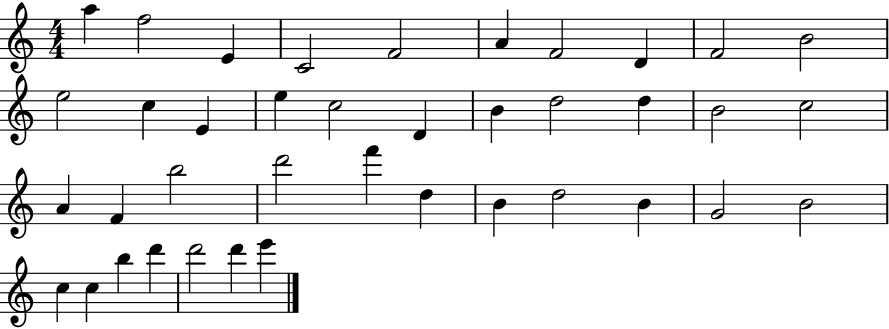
A5/q F5/h E4/q C4/h F4/h A4/q F4/h D4/q F4/h B4/h E5/h C5/q E4/q E5/q C5/h D4/q B4/q D5/h D5/q B4/h C5/h A4/q F4/q B5/h D6/h F6/q D5/q B4/q D5/h B4/q G4/h B4/h C5/q C5/q B5/q D6/q D6/h D6/q E6/q